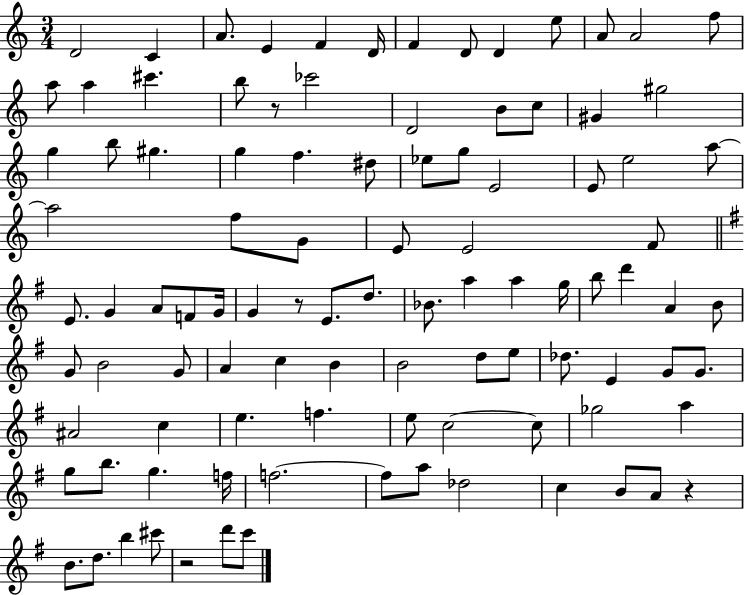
{
  \clef treble
  \numericTimeSignature
  \time 3/4
  \key c \major
  d'2 c'4 | a'8. e'4 f'4 d'16 | f'4 d'8 d'4 e''8 | a'8 a'2 f''8 | \break a''8 a''4 cis'''4. | b''8 r8 ces'''2 | d'2 b'8 c''8 | gis'4 gis''2 | \break g''4 b''8 gis''4. | g''4 f''4. dis''8 | ees''8 g''8 e'2 | e'8 e''2 a''8~ | \break a''2 f''8 g'8 | e'8 e'2 f'8 | \bar "||" \break \key e \minor e'8. g'4 a'8 f'8 g'16 | g'4 r8 e'8. d''8. | bes'8. a''4 a''4 g''16 | b''8 d'''4 a'4 b'8 | \break g'8 b'2 g'8 | a'4 c''4 b'4 | b'2 d''8 e''8 | des''8. e'4 g'8 g'8. | \break ais'2 c''4 | e''4. f''4. | e''8 c''2~ c''8 | ges''2 a''4 | \break g''8 b''8. g''4. f''16 | f''2.~ | f''8 a''8 des''2 | c''4 b'8 a'8 r4 | \break b'8. d''8. b''4 cis'''8 | r2 d'''8 c'''8 | \bar "|."
}